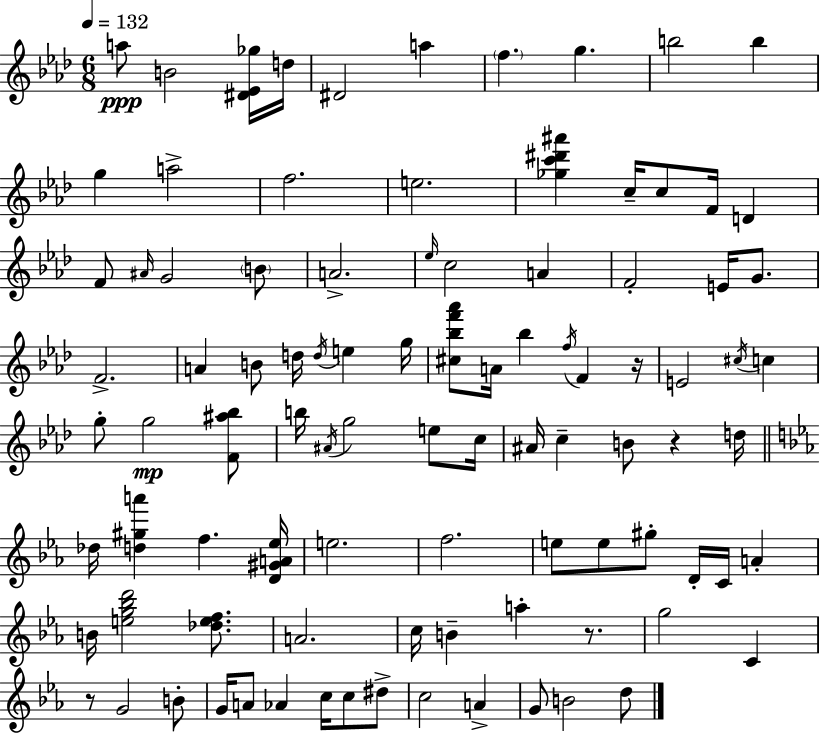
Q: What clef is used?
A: treble